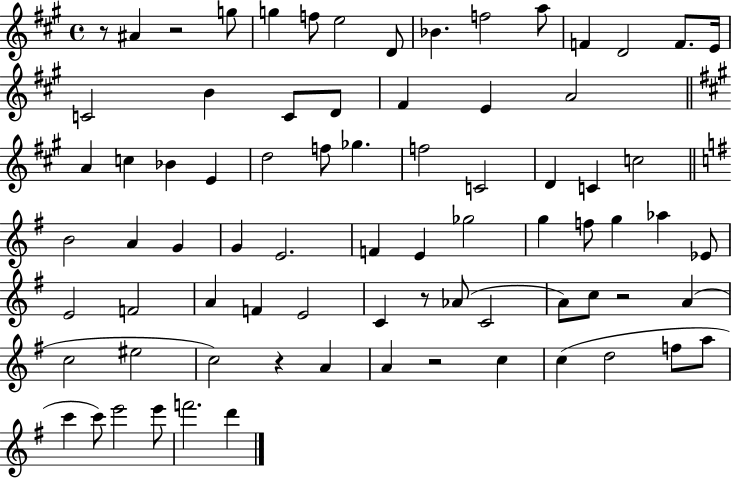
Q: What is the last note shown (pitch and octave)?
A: D6